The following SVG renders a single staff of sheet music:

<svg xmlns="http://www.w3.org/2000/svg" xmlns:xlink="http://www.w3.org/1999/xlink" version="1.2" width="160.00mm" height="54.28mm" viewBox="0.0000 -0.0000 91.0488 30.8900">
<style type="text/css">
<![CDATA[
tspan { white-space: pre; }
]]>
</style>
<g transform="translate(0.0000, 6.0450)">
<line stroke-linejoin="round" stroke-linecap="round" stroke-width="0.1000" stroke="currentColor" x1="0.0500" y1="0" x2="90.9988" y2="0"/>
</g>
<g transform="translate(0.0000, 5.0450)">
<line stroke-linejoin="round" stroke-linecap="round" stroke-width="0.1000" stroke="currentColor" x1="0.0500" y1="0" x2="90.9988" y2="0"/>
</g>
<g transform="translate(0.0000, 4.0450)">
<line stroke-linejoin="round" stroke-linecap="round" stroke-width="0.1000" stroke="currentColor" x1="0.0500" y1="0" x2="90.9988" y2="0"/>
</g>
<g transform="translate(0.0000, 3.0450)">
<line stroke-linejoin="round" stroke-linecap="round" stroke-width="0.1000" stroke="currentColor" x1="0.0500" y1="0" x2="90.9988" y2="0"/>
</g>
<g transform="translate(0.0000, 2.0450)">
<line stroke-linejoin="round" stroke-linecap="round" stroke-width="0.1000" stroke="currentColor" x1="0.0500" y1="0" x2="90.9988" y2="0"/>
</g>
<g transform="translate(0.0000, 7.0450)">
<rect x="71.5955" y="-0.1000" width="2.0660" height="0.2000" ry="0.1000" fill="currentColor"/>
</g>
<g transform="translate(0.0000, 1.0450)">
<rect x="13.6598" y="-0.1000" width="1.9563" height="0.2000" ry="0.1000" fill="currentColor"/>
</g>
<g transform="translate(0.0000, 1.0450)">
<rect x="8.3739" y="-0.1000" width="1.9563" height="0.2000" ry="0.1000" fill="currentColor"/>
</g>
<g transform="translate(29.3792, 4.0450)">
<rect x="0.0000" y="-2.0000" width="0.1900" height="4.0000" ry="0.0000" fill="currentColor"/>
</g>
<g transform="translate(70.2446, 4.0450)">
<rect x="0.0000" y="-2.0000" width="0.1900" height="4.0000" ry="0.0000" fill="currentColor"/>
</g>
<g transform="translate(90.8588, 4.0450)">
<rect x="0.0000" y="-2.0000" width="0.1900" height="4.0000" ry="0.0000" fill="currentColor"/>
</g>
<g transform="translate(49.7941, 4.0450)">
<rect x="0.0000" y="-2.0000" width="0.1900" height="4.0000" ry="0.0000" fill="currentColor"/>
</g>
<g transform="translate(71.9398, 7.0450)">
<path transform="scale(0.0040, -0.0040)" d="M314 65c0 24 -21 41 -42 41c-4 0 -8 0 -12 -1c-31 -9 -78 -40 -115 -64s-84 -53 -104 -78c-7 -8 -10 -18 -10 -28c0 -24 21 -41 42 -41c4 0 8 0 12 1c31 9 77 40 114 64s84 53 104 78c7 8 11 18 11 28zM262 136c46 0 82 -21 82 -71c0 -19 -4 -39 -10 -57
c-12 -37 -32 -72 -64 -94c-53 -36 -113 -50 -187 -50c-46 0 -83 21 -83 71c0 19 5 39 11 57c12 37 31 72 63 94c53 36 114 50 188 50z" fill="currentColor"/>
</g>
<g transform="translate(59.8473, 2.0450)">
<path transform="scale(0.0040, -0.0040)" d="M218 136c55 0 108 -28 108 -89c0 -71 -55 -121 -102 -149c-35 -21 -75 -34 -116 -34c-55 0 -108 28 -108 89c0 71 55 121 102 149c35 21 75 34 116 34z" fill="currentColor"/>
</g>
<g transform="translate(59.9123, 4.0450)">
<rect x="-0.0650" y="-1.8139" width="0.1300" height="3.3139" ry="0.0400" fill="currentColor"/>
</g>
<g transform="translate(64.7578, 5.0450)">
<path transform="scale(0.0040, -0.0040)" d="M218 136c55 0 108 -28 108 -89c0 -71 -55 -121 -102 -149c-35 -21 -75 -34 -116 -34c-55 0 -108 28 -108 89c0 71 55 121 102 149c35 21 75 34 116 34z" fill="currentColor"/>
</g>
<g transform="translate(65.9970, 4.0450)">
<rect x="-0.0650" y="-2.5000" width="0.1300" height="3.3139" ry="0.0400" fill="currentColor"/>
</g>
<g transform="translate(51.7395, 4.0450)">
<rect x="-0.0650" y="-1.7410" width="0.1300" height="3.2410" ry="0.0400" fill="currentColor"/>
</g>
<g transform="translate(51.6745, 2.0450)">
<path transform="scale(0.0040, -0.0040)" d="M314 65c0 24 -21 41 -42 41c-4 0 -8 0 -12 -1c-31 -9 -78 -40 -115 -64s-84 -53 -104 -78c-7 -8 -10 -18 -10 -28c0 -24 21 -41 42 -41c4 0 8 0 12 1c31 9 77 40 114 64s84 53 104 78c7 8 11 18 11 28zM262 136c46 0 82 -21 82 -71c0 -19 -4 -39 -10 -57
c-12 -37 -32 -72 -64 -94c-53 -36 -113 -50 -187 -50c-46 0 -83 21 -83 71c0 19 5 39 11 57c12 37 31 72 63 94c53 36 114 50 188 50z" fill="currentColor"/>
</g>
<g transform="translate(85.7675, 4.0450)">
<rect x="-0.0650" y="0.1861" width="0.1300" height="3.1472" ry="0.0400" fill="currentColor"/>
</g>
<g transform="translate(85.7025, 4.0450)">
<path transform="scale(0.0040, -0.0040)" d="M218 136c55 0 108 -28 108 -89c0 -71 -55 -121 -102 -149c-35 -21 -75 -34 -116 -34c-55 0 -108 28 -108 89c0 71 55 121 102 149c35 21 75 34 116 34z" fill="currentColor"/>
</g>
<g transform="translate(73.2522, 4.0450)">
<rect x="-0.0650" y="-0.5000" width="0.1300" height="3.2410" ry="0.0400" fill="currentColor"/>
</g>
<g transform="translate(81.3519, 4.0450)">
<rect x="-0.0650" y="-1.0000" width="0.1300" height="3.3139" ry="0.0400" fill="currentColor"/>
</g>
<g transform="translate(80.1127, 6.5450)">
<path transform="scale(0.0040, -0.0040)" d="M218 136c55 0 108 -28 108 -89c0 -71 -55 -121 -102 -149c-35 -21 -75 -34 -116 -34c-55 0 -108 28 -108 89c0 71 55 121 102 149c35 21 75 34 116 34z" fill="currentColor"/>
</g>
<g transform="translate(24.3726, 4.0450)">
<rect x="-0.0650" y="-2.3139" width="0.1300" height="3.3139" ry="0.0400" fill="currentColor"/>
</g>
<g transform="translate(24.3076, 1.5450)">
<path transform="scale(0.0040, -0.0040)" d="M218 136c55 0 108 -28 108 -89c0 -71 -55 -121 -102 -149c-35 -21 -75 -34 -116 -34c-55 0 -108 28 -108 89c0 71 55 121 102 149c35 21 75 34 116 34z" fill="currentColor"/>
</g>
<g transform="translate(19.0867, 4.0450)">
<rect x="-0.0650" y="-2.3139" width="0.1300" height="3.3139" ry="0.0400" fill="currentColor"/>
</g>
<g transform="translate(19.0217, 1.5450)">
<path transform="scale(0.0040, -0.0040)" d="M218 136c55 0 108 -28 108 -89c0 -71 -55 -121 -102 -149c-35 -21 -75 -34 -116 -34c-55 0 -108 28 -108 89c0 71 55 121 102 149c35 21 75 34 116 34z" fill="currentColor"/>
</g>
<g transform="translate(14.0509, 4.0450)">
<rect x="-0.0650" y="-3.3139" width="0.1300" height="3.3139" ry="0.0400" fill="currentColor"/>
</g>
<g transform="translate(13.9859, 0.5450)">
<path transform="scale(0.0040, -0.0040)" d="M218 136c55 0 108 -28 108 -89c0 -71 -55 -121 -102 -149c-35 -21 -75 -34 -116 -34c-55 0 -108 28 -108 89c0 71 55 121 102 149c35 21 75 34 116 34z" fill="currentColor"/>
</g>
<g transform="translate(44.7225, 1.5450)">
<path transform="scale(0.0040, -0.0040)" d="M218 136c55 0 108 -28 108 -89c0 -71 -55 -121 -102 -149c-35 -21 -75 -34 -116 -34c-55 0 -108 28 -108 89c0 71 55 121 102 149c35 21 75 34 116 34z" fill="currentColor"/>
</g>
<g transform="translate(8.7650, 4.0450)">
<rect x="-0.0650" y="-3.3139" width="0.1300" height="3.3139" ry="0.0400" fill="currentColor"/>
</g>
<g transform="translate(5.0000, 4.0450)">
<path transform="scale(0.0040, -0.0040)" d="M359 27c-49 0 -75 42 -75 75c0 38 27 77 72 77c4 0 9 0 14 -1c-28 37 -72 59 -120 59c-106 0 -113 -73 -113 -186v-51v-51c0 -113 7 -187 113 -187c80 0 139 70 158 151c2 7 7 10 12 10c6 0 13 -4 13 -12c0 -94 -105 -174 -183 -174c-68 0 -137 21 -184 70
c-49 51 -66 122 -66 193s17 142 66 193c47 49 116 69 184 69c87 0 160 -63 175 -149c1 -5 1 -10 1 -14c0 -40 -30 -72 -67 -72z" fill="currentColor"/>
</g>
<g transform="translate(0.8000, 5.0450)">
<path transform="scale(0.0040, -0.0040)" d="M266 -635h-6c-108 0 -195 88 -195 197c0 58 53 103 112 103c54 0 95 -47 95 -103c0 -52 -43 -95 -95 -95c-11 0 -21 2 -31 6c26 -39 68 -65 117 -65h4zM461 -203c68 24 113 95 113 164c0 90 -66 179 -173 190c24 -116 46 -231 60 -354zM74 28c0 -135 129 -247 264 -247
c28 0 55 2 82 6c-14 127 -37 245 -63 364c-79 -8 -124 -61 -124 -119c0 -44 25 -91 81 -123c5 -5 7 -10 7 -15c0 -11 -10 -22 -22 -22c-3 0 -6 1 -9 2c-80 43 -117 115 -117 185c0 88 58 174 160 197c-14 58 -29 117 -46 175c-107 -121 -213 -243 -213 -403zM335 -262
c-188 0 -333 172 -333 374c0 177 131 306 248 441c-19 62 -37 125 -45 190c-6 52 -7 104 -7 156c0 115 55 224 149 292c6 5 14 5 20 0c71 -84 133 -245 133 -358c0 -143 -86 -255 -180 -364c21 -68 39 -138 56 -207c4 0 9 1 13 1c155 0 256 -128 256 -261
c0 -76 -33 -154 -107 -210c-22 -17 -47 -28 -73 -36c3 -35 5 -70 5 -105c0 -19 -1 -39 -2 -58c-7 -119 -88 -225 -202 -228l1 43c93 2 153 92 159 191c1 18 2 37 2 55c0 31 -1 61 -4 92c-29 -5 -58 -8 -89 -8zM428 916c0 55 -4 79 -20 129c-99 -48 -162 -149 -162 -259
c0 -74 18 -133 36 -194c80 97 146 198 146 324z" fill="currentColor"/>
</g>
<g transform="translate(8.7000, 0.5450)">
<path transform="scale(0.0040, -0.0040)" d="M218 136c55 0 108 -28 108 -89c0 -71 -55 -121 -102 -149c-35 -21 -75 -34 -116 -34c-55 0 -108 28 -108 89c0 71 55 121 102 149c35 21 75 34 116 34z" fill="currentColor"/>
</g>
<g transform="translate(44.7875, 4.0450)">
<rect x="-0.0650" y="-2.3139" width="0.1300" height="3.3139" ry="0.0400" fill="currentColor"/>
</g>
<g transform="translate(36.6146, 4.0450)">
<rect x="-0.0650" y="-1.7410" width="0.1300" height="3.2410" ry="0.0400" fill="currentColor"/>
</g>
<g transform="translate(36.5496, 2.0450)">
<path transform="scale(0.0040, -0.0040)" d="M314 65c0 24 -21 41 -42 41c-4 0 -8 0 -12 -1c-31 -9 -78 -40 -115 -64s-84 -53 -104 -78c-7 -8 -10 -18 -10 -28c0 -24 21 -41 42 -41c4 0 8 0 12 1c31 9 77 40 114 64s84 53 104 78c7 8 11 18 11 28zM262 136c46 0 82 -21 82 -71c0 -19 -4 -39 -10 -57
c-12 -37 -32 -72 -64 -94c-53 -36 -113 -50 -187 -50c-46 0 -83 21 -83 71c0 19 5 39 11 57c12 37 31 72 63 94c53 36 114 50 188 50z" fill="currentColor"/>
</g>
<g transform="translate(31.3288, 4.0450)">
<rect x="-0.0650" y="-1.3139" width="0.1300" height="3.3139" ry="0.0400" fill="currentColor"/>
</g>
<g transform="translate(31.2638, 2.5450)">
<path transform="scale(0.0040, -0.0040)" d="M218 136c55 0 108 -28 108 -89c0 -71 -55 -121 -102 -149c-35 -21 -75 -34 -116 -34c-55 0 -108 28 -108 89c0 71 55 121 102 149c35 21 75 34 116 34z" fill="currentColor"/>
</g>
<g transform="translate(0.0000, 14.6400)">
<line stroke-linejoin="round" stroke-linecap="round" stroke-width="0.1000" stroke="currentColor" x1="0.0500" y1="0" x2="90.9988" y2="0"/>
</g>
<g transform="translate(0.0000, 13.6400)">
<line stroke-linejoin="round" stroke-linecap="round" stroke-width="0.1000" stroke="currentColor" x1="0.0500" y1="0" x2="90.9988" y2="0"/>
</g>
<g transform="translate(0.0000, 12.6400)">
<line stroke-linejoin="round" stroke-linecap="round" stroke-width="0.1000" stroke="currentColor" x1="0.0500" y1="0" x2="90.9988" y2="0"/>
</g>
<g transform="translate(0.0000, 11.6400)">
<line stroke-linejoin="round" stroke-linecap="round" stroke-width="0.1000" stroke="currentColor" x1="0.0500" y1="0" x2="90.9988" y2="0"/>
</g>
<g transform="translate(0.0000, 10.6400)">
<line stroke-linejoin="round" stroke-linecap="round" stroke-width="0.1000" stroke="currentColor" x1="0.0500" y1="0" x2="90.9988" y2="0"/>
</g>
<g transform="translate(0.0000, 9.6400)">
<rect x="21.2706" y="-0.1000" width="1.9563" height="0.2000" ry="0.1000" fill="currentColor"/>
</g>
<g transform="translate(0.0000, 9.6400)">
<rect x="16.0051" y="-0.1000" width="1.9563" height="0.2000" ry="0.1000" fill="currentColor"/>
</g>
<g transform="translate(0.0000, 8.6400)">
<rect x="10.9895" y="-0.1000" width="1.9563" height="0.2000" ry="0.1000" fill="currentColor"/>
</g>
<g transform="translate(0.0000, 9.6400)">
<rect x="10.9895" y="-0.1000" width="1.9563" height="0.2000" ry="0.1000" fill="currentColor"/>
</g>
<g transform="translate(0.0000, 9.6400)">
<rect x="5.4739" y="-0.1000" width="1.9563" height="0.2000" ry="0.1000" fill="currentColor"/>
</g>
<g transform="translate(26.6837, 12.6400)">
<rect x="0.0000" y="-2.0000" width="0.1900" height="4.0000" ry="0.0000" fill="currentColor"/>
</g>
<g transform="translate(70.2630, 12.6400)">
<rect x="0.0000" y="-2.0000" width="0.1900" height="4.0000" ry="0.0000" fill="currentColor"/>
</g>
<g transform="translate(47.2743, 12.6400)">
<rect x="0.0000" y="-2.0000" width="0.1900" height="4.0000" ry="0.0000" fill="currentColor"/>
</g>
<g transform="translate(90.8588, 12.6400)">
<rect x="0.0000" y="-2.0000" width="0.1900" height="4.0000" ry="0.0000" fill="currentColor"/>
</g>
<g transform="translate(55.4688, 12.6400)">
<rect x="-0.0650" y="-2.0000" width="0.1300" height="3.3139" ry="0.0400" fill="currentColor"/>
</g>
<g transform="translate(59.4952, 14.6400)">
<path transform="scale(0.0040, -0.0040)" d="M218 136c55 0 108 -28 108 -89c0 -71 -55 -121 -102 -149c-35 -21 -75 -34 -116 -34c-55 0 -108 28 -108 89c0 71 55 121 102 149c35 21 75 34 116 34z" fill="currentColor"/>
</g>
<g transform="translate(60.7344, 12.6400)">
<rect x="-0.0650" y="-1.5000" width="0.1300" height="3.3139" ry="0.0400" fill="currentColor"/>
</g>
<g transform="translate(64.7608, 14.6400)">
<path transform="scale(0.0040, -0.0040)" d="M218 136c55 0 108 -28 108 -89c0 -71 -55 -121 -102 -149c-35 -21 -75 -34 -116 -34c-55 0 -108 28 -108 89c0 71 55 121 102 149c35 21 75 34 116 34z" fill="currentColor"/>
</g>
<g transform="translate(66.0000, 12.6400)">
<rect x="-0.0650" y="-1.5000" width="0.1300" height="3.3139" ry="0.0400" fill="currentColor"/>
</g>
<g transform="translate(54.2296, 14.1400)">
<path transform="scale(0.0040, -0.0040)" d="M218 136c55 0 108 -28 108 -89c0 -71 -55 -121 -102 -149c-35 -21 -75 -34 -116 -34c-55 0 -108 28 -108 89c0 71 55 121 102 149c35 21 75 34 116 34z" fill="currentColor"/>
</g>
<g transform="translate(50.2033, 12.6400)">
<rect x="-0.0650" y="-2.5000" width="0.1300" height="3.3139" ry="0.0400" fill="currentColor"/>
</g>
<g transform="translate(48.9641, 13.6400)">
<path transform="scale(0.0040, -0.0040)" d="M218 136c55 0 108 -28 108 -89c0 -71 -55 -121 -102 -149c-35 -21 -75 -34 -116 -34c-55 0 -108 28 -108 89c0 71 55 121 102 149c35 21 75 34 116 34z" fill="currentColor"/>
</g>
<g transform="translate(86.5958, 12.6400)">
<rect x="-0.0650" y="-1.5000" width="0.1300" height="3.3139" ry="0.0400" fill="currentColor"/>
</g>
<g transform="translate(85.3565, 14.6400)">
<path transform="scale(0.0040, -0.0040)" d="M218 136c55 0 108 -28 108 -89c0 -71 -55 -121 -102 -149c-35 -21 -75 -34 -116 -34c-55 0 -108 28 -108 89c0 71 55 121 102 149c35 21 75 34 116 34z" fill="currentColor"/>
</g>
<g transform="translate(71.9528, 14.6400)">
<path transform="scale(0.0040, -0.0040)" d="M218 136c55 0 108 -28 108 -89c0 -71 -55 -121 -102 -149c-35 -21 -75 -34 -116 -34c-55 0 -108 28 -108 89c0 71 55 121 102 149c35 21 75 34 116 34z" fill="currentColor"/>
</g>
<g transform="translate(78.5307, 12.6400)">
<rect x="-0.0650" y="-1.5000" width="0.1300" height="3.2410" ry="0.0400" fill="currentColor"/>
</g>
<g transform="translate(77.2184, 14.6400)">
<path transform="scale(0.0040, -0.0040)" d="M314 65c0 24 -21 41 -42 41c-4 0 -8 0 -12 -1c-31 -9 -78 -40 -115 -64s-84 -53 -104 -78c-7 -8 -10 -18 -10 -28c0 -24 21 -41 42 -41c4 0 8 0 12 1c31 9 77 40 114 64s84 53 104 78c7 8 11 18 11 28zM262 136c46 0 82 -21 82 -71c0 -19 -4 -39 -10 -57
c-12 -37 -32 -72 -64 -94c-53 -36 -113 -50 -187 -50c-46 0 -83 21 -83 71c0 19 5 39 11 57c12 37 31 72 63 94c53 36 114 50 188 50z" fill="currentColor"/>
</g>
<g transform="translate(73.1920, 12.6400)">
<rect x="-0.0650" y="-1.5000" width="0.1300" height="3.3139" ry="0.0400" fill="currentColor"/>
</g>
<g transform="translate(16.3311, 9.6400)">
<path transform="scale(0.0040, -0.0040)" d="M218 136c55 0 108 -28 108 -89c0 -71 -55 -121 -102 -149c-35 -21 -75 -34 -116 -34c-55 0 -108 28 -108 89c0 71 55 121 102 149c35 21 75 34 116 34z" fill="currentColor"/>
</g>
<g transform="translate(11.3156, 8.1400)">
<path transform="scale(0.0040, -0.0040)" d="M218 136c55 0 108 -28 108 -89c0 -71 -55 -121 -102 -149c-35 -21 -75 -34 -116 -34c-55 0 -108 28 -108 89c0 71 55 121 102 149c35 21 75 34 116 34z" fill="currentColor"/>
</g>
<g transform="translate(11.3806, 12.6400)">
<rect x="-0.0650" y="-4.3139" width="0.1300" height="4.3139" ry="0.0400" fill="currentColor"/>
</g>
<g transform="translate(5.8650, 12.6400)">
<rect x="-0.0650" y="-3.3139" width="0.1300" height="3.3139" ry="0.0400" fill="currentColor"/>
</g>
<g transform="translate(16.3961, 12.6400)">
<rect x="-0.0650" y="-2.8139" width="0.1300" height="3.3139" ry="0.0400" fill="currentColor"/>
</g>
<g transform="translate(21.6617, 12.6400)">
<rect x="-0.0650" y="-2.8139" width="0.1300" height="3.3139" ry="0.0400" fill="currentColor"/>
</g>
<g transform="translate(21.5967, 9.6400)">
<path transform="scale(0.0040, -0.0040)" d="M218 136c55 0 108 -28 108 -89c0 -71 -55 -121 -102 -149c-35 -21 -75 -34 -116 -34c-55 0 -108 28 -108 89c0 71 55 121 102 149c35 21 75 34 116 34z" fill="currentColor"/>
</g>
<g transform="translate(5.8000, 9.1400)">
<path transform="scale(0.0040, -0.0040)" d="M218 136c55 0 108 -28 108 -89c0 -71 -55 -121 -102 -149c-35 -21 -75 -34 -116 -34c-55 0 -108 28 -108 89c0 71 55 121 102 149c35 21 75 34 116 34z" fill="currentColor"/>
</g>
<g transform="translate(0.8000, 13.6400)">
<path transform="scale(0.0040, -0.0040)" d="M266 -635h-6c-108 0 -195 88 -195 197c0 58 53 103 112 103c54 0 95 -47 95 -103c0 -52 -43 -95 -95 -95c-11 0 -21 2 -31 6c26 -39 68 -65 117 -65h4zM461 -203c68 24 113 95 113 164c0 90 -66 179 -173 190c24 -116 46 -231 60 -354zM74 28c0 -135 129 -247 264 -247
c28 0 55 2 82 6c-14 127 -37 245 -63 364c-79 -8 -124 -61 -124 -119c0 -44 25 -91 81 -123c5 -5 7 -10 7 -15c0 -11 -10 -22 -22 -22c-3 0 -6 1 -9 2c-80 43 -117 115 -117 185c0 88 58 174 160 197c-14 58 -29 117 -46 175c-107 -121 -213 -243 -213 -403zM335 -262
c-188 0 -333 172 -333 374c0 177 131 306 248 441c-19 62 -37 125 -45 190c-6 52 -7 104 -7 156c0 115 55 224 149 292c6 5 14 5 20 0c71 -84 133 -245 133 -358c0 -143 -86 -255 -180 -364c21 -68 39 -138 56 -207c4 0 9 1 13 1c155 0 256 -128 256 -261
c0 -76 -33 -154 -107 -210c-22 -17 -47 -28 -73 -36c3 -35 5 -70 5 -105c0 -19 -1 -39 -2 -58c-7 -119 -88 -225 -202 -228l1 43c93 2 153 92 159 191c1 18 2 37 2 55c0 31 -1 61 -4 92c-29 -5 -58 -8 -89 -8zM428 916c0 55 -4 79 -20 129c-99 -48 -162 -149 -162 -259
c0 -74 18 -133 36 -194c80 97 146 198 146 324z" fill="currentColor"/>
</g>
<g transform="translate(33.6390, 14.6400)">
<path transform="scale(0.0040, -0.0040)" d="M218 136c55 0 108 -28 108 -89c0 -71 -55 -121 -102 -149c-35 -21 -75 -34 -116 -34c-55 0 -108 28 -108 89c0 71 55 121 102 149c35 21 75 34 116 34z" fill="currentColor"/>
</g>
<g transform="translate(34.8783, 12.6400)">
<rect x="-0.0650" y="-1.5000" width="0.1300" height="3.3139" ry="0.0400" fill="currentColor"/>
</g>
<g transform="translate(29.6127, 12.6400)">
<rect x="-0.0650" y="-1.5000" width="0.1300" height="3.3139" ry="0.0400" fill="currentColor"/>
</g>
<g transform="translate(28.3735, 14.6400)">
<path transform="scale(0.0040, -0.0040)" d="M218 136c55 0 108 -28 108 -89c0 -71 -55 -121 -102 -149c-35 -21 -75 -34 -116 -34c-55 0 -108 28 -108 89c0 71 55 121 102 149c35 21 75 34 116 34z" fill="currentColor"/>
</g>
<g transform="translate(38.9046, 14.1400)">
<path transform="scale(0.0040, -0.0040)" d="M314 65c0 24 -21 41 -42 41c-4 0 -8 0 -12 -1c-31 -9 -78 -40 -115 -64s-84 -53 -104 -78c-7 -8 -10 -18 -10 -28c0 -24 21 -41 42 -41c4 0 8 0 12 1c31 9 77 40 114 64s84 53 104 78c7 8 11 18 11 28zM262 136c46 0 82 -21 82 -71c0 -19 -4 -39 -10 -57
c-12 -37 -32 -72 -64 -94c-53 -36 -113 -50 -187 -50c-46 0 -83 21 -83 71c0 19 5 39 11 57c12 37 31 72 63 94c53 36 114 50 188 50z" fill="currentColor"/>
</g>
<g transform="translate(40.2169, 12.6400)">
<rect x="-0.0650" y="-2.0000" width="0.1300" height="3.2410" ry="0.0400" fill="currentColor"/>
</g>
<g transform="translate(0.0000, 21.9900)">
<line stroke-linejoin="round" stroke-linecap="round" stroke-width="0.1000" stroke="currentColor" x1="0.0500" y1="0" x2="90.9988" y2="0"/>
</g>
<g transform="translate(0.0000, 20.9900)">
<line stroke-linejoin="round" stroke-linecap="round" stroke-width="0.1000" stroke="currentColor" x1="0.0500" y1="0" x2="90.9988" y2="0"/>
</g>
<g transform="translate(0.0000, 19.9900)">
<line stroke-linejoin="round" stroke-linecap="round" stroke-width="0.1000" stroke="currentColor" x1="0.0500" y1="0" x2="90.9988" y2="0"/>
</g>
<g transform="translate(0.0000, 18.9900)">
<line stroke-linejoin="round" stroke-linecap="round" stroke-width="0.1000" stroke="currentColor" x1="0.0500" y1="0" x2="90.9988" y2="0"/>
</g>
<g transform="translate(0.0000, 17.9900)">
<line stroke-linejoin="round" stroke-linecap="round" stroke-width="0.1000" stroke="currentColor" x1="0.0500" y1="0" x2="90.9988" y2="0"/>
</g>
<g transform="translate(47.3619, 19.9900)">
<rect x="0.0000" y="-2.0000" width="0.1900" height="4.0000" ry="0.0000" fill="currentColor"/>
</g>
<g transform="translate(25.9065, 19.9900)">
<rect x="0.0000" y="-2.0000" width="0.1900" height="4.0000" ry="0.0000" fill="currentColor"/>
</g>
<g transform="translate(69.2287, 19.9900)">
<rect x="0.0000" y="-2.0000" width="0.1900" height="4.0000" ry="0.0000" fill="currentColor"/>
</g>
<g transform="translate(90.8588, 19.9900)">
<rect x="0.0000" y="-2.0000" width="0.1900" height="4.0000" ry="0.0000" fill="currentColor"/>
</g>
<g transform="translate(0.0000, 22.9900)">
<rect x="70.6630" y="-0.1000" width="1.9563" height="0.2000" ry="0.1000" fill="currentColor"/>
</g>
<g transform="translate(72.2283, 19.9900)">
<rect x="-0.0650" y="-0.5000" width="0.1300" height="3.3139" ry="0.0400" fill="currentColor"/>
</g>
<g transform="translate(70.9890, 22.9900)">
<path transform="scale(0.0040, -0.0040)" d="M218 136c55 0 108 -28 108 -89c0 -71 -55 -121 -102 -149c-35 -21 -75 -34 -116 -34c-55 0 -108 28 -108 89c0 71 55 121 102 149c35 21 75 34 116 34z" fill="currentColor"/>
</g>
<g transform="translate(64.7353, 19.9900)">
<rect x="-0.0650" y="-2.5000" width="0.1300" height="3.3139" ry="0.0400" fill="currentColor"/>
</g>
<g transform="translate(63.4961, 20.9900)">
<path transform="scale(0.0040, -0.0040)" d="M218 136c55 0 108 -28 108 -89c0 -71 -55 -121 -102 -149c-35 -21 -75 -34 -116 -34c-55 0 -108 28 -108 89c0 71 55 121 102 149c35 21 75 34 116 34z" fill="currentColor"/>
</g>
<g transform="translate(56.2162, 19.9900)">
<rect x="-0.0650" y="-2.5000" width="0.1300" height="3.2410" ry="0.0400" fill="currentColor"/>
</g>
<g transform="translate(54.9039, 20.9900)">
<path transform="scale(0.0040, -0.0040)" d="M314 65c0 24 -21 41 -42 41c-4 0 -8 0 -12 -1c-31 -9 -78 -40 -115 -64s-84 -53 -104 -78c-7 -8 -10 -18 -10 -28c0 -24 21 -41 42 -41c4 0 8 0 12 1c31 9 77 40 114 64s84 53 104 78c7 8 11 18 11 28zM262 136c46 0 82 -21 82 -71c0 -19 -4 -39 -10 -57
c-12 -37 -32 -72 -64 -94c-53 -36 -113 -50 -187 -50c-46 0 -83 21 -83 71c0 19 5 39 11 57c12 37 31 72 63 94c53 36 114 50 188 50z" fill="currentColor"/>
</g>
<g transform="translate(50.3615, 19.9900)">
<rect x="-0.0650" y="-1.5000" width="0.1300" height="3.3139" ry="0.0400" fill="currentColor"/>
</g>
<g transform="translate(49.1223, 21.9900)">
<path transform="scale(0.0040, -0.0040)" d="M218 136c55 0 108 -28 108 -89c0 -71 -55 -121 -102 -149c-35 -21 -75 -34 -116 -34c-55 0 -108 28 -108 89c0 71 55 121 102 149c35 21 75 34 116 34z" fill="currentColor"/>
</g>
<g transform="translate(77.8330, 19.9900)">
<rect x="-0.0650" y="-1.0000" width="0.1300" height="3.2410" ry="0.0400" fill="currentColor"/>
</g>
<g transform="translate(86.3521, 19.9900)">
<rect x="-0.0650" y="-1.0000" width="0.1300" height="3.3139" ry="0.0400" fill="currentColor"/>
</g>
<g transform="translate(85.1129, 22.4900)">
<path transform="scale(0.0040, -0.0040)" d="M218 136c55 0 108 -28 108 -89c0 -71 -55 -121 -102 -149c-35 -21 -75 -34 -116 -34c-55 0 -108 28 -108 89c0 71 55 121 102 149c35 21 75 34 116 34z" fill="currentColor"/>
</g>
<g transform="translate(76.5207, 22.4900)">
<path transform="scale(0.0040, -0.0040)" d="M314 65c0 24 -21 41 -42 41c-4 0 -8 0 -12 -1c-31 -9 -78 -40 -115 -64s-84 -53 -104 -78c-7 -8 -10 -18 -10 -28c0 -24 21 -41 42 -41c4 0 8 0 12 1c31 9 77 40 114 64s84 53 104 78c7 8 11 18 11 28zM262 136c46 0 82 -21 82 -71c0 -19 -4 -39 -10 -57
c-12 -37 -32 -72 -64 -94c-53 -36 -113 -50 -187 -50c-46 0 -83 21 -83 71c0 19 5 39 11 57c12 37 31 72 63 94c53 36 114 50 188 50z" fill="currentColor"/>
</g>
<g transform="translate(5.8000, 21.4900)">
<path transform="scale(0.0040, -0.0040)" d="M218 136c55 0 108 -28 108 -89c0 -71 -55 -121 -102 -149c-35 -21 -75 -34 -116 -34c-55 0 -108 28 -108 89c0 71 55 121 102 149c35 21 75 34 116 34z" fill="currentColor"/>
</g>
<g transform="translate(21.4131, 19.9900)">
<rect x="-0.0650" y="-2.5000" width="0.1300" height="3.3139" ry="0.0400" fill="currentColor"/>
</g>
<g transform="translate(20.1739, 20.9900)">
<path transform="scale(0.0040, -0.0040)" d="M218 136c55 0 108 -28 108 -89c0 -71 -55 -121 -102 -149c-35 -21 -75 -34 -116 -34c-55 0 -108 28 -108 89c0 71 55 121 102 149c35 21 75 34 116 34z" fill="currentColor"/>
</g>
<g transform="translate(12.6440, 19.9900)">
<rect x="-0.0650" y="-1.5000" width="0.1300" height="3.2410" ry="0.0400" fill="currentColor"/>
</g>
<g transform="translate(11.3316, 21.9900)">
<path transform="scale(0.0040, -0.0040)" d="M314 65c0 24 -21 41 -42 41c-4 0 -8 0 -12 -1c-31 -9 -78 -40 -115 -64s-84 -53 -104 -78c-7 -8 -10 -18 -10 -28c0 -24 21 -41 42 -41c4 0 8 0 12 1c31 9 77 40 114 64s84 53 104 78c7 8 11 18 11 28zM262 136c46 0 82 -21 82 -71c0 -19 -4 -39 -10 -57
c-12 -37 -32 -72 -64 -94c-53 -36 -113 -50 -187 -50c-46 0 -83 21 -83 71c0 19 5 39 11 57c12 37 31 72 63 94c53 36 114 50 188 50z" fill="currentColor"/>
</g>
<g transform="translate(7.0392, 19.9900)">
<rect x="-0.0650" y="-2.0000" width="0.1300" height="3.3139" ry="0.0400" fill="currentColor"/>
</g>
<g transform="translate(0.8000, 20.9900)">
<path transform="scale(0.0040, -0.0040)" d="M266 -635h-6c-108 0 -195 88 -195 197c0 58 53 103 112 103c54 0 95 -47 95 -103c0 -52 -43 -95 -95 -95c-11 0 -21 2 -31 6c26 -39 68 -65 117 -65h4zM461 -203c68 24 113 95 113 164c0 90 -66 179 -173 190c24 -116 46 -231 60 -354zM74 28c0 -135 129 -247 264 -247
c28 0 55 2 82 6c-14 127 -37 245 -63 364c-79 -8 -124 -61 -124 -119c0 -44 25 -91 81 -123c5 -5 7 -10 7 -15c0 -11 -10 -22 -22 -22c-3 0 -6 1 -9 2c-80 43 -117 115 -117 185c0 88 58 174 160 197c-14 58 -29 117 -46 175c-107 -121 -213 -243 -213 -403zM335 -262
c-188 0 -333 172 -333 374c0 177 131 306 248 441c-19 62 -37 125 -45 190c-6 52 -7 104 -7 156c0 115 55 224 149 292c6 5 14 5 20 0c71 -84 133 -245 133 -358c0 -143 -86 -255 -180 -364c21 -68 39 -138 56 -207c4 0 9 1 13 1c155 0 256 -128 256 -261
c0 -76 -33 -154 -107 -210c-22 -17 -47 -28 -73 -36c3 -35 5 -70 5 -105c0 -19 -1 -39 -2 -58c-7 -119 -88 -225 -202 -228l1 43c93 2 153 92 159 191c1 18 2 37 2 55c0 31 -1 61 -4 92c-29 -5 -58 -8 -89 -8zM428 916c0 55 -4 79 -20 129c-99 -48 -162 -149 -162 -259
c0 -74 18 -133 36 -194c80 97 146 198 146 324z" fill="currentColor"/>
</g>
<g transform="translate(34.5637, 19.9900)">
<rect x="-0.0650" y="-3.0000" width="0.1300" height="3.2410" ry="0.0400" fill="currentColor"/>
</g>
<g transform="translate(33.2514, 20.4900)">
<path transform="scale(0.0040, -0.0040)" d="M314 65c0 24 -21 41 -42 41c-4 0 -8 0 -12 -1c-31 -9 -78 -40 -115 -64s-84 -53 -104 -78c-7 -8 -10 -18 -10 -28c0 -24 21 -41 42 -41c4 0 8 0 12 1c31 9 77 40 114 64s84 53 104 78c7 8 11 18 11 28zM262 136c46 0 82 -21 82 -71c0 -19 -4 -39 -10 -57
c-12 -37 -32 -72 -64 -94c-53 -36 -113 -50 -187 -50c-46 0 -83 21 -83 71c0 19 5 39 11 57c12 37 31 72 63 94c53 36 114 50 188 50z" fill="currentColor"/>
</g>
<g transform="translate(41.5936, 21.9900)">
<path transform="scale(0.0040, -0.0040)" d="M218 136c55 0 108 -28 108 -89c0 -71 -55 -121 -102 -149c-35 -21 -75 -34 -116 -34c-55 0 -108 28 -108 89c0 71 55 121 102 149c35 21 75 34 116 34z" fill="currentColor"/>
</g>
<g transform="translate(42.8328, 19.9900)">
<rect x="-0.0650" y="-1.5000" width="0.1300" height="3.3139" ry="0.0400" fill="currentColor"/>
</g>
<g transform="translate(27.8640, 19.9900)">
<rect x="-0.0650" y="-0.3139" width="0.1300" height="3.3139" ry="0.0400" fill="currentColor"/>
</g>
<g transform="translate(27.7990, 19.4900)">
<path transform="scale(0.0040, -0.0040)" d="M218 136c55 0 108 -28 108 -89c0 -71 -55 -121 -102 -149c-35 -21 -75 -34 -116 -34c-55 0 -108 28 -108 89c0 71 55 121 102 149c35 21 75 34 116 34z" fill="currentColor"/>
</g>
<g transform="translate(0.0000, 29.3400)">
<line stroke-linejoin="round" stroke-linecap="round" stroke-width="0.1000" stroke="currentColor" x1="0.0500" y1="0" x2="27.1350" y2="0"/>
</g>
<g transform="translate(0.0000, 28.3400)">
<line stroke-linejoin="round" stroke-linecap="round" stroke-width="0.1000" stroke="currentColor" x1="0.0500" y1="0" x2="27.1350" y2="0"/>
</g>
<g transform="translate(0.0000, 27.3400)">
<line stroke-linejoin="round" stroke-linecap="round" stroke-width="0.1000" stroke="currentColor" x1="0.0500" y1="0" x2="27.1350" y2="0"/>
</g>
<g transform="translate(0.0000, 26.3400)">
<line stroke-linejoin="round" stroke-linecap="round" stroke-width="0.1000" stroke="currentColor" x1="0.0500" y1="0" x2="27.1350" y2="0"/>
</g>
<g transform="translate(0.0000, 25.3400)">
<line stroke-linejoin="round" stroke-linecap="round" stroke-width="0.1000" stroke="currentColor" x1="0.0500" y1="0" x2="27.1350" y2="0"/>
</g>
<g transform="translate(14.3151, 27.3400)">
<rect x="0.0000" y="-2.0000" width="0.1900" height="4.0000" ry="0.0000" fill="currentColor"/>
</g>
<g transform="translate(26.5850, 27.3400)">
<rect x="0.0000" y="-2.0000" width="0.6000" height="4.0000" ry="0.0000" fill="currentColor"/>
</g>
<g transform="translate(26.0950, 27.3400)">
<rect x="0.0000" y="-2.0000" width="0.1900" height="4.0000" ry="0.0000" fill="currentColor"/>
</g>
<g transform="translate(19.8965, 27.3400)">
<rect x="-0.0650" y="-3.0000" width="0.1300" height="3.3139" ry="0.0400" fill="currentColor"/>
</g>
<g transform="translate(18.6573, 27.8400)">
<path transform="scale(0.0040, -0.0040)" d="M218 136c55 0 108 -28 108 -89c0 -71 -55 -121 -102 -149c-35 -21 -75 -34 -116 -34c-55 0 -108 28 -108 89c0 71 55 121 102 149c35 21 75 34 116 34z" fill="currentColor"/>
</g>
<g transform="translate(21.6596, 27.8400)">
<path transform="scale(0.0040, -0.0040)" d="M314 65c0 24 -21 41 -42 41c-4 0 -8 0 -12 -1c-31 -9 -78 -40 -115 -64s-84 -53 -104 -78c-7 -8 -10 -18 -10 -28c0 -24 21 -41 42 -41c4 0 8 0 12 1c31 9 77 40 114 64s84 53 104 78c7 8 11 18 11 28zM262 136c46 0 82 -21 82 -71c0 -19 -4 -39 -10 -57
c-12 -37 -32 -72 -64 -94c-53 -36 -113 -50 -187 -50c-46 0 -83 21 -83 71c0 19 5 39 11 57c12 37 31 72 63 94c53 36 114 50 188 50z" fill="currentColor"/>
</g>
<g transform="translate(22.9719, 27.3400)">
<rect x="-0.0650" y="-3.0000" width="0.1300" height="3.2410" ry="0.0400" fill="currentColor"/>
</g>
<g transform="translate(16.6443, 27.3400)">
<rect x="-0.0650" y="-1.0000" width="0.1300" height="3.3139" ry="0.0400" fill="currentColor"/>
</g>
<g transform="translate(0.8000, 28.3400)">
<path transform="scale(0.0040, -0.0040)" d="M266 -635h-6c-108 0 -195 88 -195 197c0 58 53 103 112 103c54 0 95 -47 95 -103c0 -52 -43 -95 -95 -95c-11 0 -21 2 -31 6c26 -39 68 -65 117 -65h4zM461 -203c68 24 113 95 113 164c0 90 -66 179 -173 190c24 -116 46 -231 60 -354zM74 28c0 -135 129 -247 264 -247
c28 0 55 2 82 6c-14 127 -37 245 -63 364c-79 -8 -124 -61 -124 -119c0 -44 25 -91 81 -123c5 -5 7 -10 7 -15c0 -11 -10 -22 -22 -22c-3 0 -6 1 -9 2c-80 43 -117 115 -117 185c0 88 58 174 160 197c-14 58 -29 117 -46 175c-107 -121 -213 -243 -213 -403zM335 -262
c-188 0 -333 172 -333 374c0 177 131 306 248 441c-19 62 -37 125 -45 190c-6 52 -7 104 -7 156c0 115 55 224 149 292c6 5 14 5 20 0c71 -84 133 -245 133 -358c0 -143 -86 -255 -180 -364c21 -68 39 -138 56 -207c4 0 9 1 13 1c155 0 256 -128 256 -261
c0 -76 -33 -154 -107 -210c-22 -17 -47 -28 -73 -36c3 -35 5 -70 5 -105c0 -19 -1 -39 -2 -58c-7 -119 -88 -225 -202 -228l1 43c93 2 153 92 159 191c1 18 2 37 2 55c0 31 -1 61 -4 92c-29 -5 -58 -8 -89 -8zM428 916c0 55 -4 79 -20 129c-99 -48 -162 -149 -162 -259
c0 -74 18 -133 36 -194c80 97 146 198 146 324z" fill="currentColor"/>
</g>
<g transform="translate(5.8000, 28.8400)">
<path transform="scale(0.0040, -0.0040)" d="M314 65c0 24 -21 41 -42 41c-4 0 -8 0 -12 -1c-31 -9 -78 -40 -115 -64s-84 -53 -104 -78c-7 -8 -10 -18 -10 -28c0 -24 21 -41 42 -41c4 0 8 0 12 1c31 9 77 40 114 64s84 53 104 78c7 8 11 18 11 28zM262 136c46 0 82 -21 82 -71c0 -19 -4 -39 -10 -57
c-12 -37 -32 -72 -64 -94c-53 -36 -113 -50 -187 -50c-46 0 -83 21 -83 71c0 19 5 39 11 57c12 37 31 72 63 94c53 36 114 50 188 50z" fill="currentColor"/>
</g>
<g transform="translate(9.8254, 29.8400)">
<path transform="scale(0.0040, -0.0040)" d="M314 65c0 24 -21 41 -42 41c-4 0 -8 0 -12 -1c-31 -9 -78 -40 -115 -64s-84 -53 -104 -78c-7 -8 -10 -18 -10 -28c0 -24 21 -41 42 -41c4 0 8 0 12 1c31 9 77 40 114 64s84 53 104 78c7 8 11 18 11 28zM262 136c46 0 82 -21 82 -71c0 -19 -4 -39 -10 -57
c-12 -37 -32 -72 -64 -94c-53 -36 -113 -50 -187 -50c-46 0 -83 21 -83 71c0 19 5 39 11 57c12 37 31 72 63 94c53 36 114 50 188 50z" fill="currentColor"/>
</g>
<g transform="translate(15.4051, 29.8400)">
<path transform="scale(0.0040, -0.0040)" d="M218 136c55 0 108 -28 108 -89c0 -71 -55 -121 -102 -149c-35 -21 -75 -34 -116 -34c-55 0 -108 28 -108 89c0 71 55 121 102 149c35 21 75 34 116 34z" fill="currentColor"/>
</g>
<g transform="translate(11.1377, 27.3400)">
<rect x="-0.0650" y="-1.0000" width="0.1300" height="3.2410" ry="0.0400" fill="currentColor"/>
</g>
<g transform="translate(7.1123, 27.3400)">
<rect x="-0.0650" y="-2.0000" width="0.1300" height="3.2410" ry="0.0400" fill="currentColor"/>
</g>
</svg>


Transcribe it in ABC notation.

X:1
T:
M:C
L:1/8
K:C
b2 b2 g2 g2 | e2 f4 g2 | f4 f2 G2 | C4 D2 B2 |
b2 d'2 a2 a2 | E2 E2 F4 | G2 F2 E2 E2 | E2 E4 E2 |
F2 E4 G2 | c2 A4 E2 | E2 G4 G2 | C2 D4 D2 |
F4 D4 | D2 A2 A4 |]